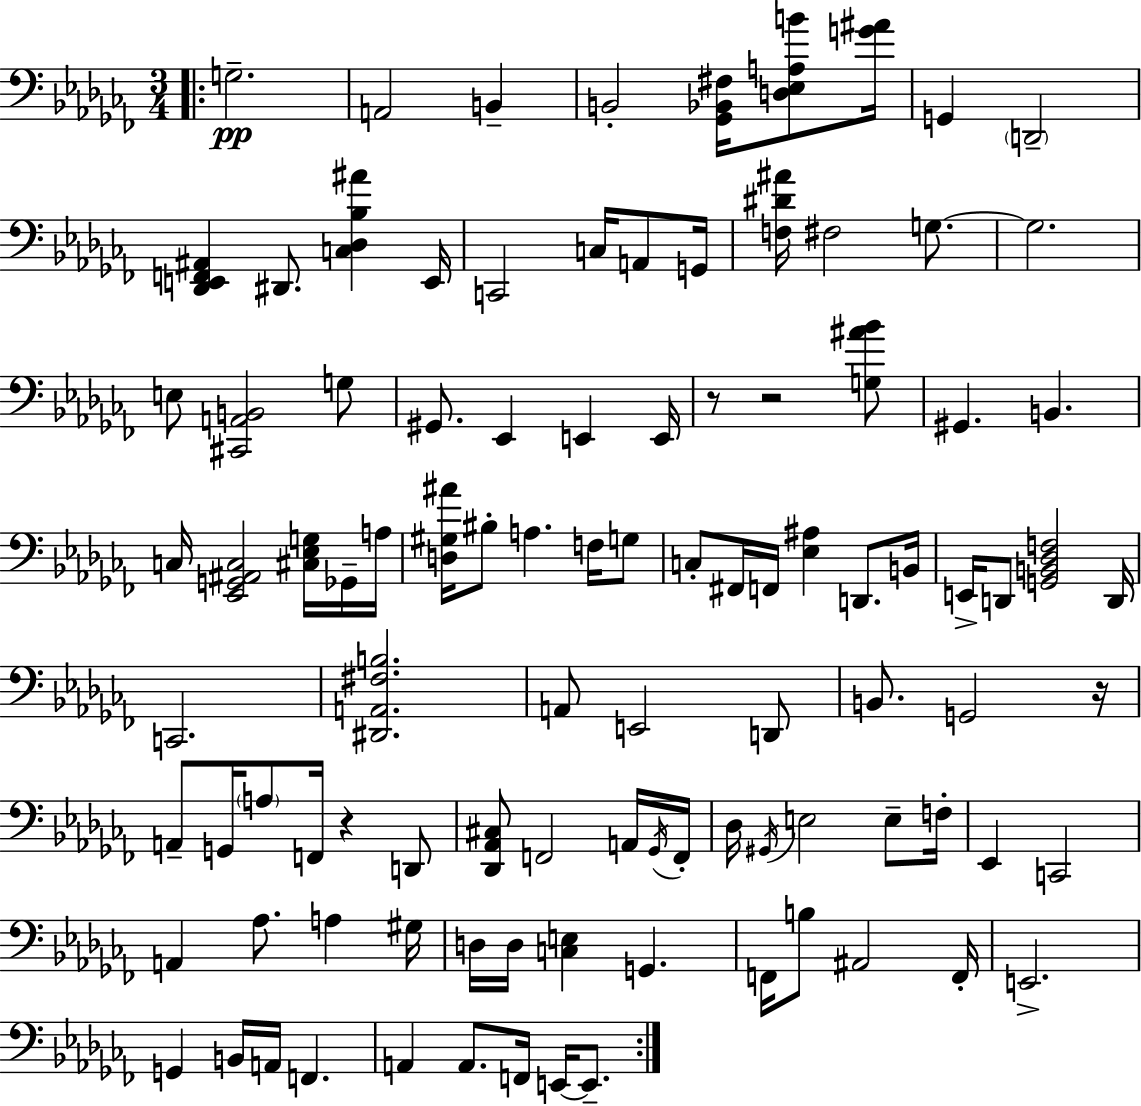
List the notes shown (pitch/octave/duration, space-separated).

G3/h. A2/h B2/q B2/h [Gb2,Bb2,F#3]/s [D3,Eb3,A3,B4]/e [G4,A#4]/s G2/q D2/h [Db2,E2,F2,A#2]/q D#2/e. [C3,Db3,Bb3,A#4]/q E2/s C2/h C3/s A2/e G2/s [F3,D#4,A#4]/s F#3/h G3/e. G3/h. E3/e [C#2,A2,B2]/h G3/e G#2/e. Eb2/q E2/q E2/s R/e R/h [G3,A#4,Bb4]/e G#2/q. B2/q. C3/s [Eb2,G2,A#2,C3]/h [C#3,Eb3,G3]/s Gb2/s A3/s [D3,G#3,A#4]/s B#3/e A3/q. F3/s G3/e C3/e F#2/s F2/s [Eb3,A#3]/q D2/e. B2/s E2/s D2/e [G2,B2,Db3,F3]/h D2/s C2/h. [D#2,A2,F#3,B3]/h. A2/e E2/h D2/e B2/e. G2/h R/s A2/e G2/s A3/e F2/s R/q D2/e [Db2,Ab2,C#3]/e F2/h A2/s {Gb2/s} F2/s Db3/s {G#2/s} E3/h E3/e F3/s Eb2/q C2/h A2/q Ab3/e. A3/q G#3/s D3/s D3/s [C3,E3]/q G2/q. F2/s B3/e A#2/h F2/s E2/h. G2/q B2/s A2/s F2/q. A2/q A2/e. F2/s E2/s E2/e.